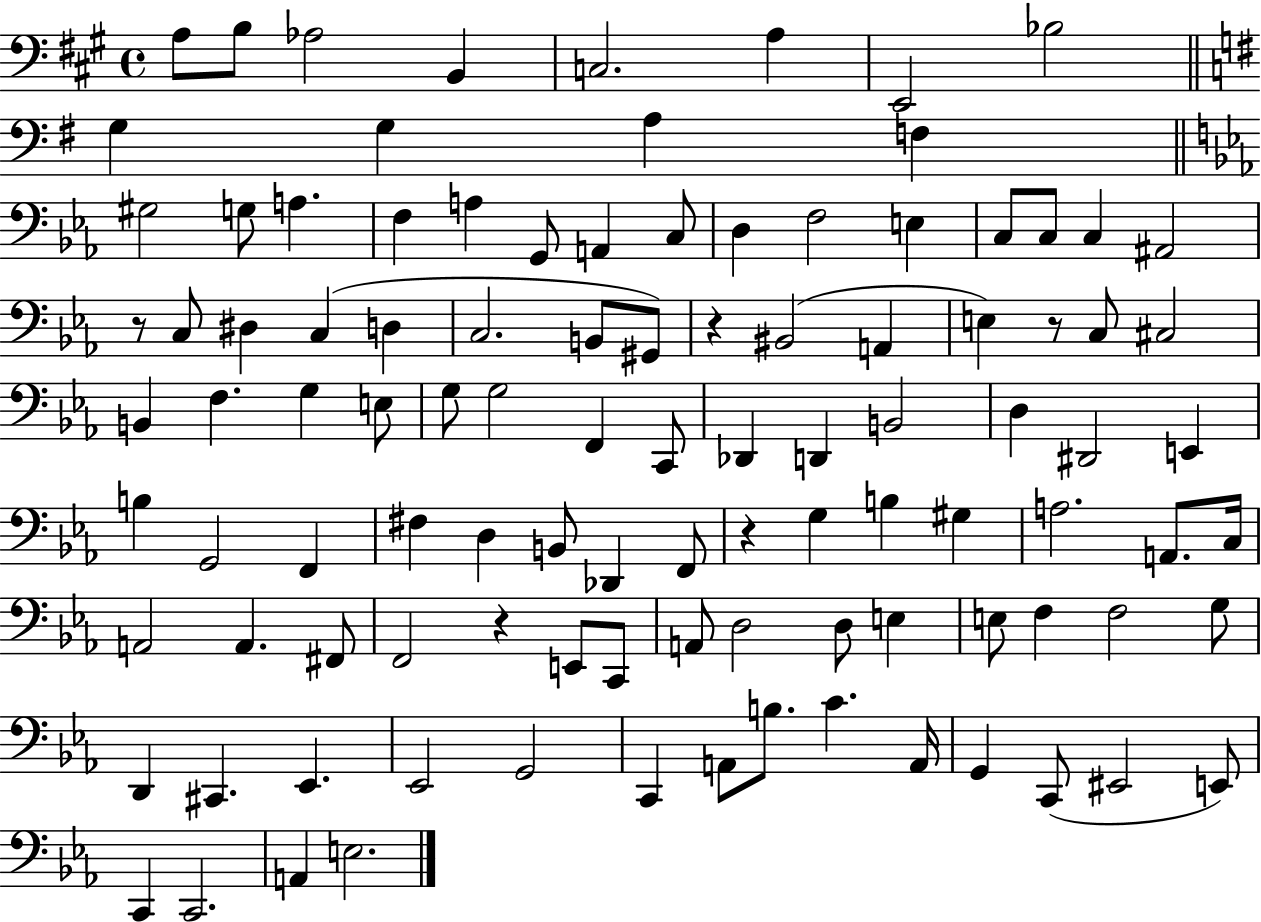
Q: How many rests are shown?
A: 5